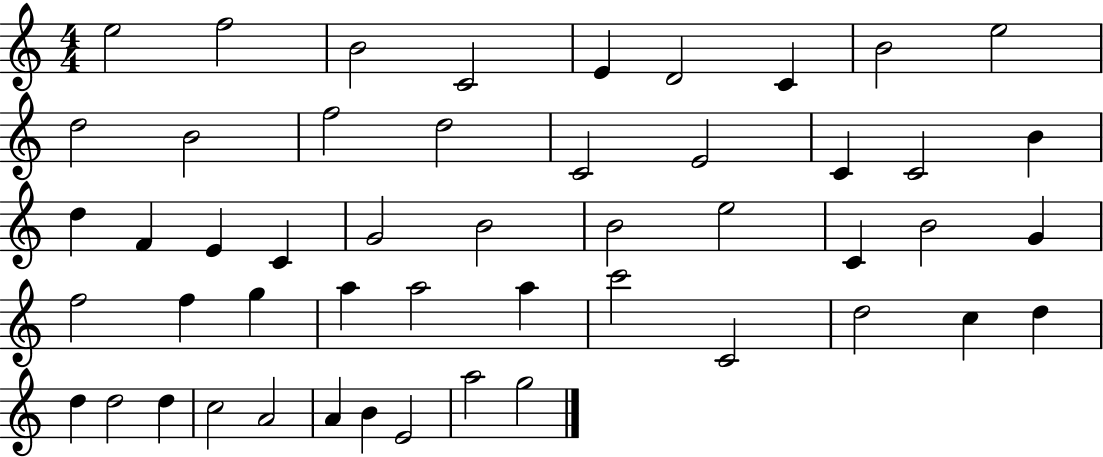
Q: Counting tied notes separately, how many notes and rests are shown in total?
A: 50